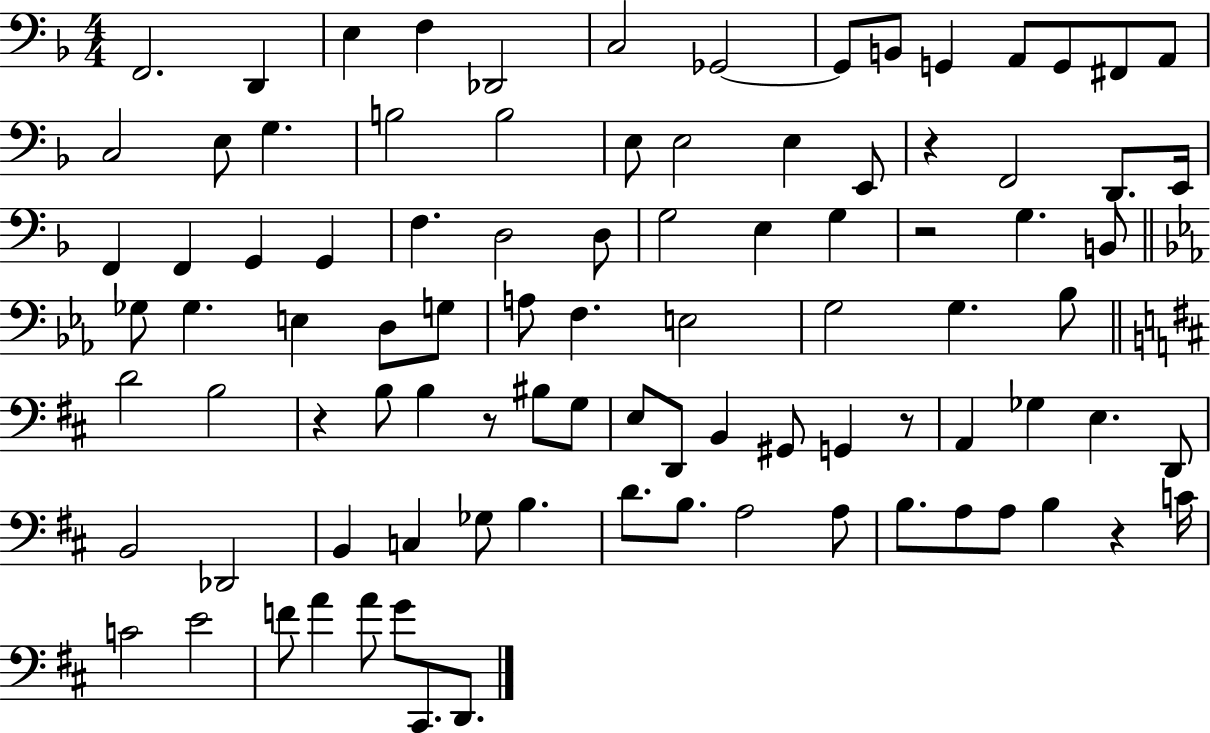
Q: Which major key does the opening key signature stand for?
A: F major